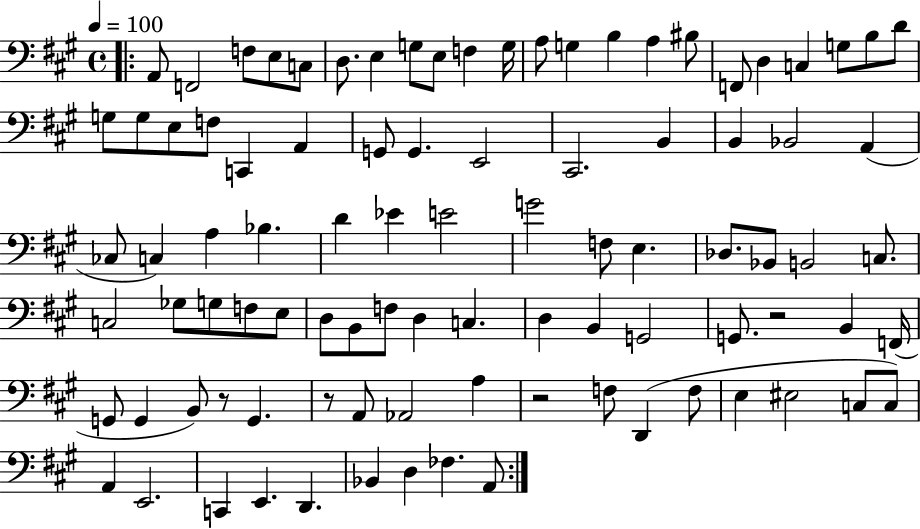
{
  \clef bass
  \time 4/4
  \defaultTimeSignature
  \key a \major
  \tempo 4 = 100
  \repeat volta 2 { \bar ".|:" a,8 f,2 f8 e8 c8 | d8. e4 g8 e8 f4 g16 | a8 g4 b4 a4 bis8 | f,8 d4 c4 g8 b8 d'8 | \break g8 g8 e8 f8 c,4 a,4 | g,8 g,4. e,2 | cis,2. b,4 | b,4 bes,2 a,4( | \break ces8 c4) a4 bes4. | d'4 ees'4 e'2 | g'2 f8 e4. | des8. bes,8 b,2 c8. | \break c2 ges8 g8 f8 e8 | d8 b,8 f8 d4 c4. | d4 b,4 g,2 | g,8. r2 b,4 f,16( | \break g,8 g,4 b,8) r8 g,4. | r8 a,8 aes,2 a4 | r2 f8 d,4( f8 | e4 eis2 c8 c8) | \break a,4 e,2. | c,4 e,4. d,4. | bes,4 d4 fes4. a,8 | }
}